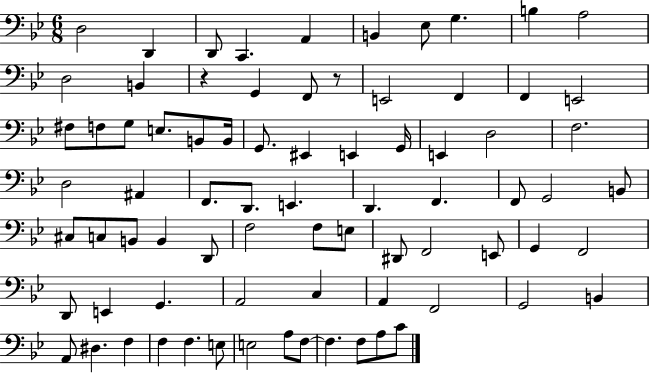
{
  \clef bass
  \numericTimeSignature
  \time 6/8
  \key bes \major
  d2 d,4 | d,8 c,4. a,4 | b,4 ees8 g4. | b4 a2 | \break d2 b,4 | r4 g,4 f,8 r8 | e,2 f,4 | f,4 e,2 | \break fis8 f8 g8 e8. b,8 b,16 | g,8. eis,4 e,4 g,16 | e,4 d2 | f2. | \break d2 ais,4 | f,8. d,8. e,4. | d,4. f,4. | f,8 g,2 b,8 | \break cis8 c8 b,8 b,4 d,8 | f2 f8 e8 | dis,8 f,2 e,8 | g,4 f,2 | \break d,8 e,4 g,4. | a,2 c4 | a,4 f,2 | g,2 b,4 | \break a,8 dis4. f4 | f4 f4. e8 | e2 a8 f8~ | f4. f8 a8 c'8 | \break \bar "|."
}